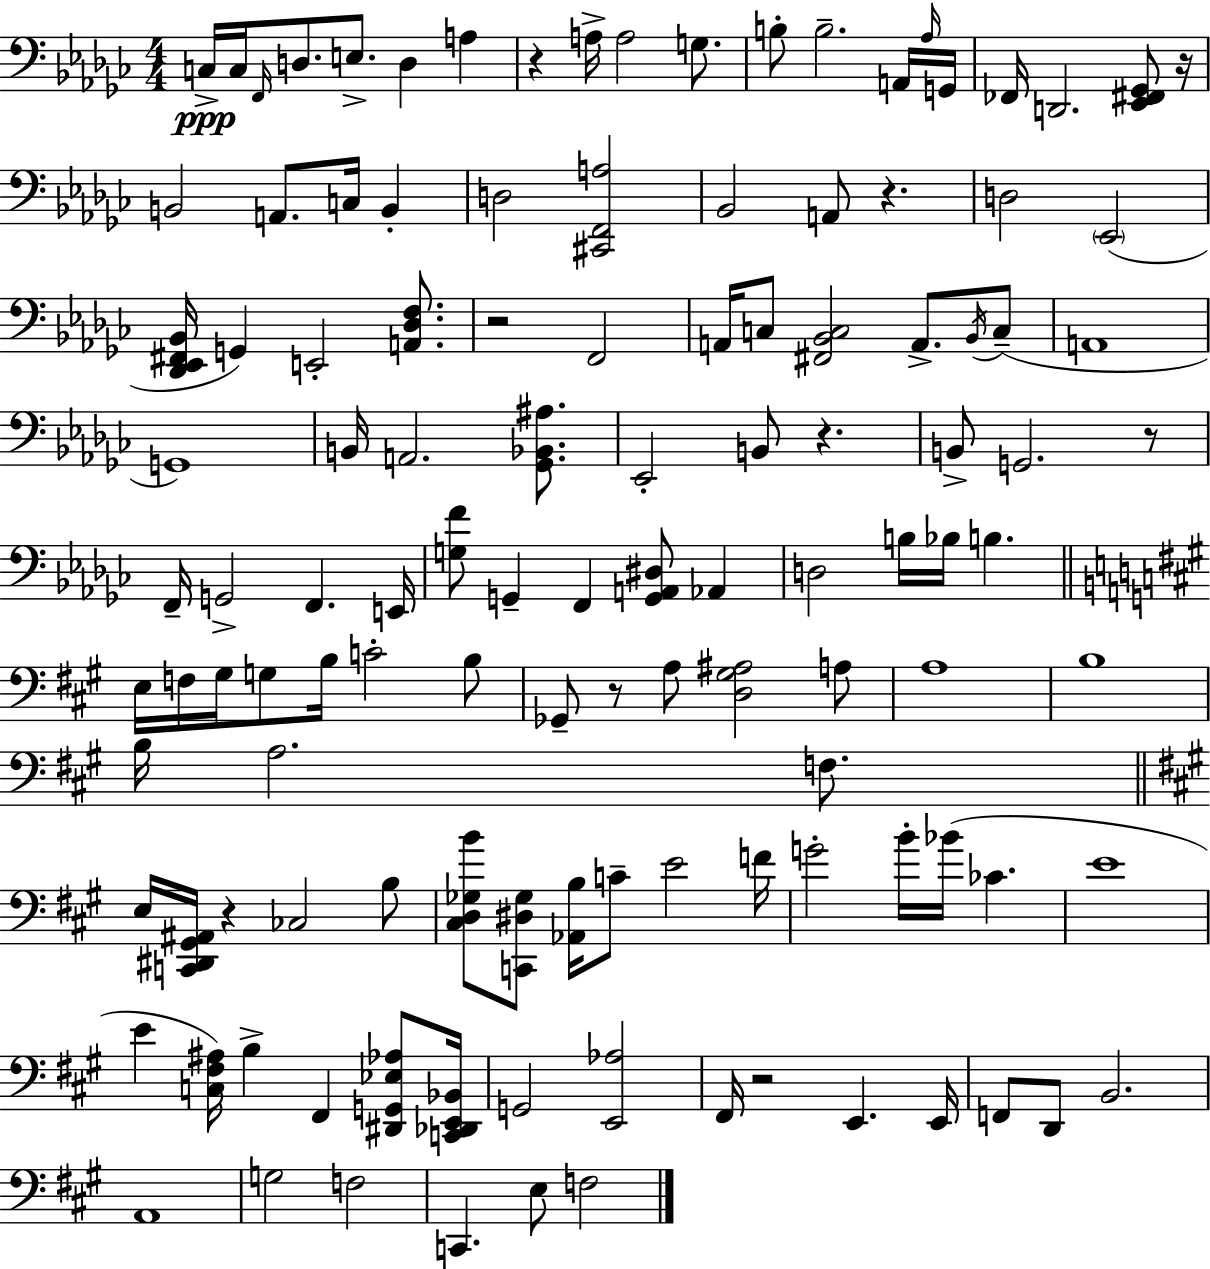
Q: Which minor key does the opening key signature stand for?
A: Eb minor